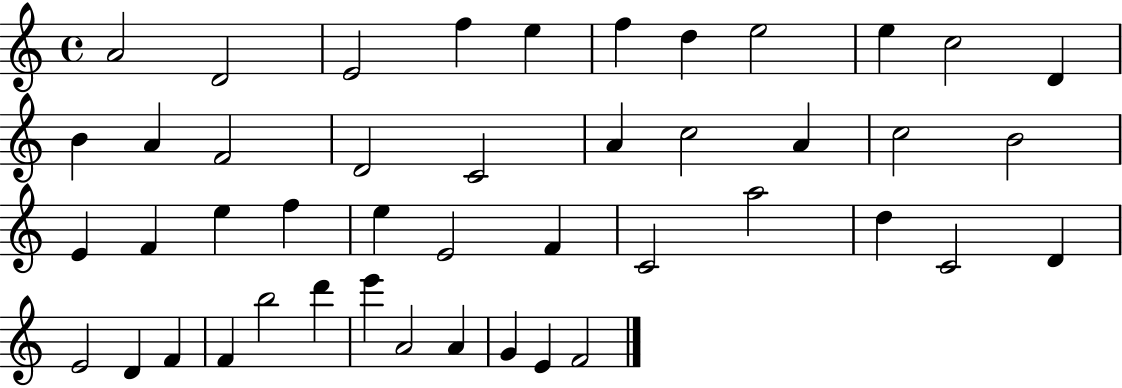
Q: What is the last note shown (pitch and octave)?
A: F4